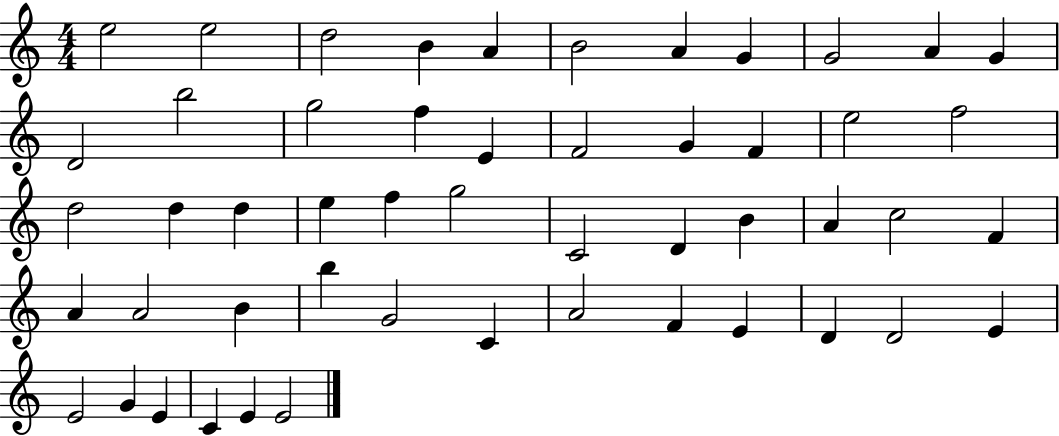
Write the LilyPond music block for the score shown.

{
  \clef treble
  \numericTimeSignature
  \time 4/4
  \key c \major
  e''2 e''2 | d''2 b'4 a'4 | b'2 a'4 g'4 | g'2 a'4 g'4 | \break d'2 b''2 | g''2 f''4 e'4 | f'2 g'4 f'4 | e''2 f''2 | \break d''2 d''4 d''4 | e''4 f''4 g''2 | c'2 d'4 b'4 | a'4 c''2 f'4 | \break a'4 a'2 b'4 | b''4 g'2 c'4 | a'2 f'4 e'4 | d'4 d'2 e'4 | \break e'2 g'4 e'4 | c'4 e'4 e'2 | \bar "|."
}